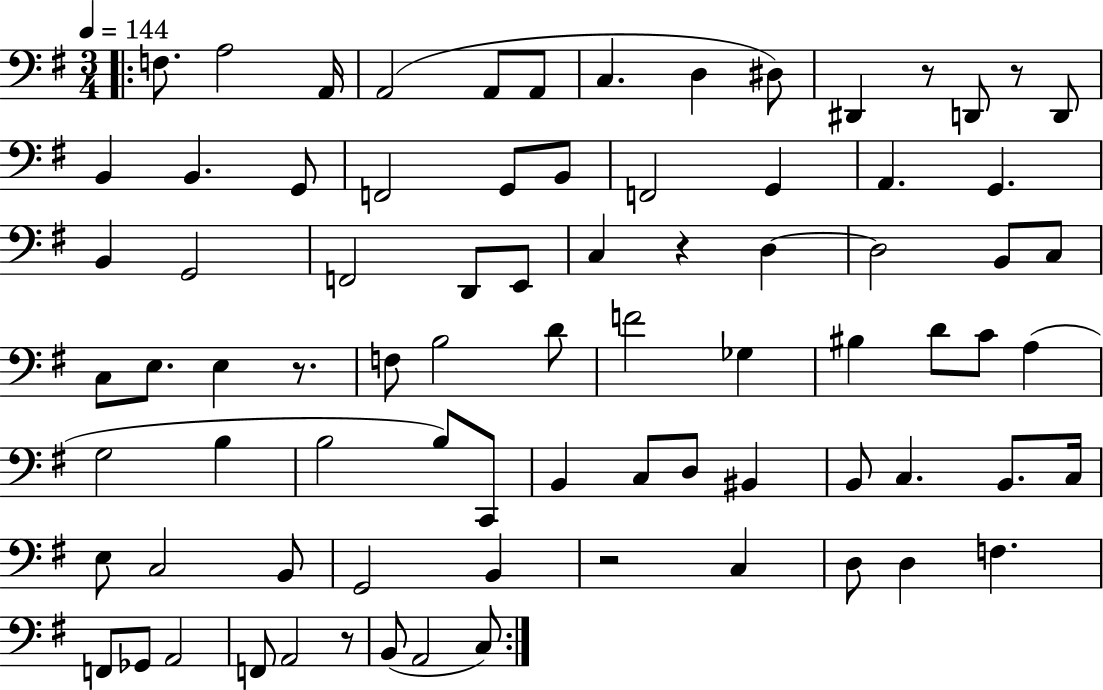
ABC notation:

X:1
T:
M:3/4
L:1/8
Q:1/4=144
K:G clef=bass
|: =F,3/2 A,4 A,,/2 | (A,,4 A,, A,, | C,3 D,2 ^D,) | ^D,,2 z =D,, z =D,, |
B,,2 B,,3 G,, | =F,,4 G,, B,, | =F,,4 G,,2 | A,,3 G,,3 |
B,,2 G,,4 | =F,,4 D,, E,, | C,2 z2 D,2- | D,4 B,, C, |
C, E,3/2 E,2 z3/2 | =F, B,4 D | =F4 _G,2 | ^B,2 D C (A,2 |
G,4 B,2 | B,4 B,) C,, | B,,2 C, D, ^B,,2 | B,, C,3 B,,3/2 C,/2 |
E, C,4 B,, | G,,4 B,,2 | z4 C,2 | D, D,2 =F,3 |
=F,, _G,, A,,4 | =F,, A,,4 z | (B,, A,,4 C,) :|